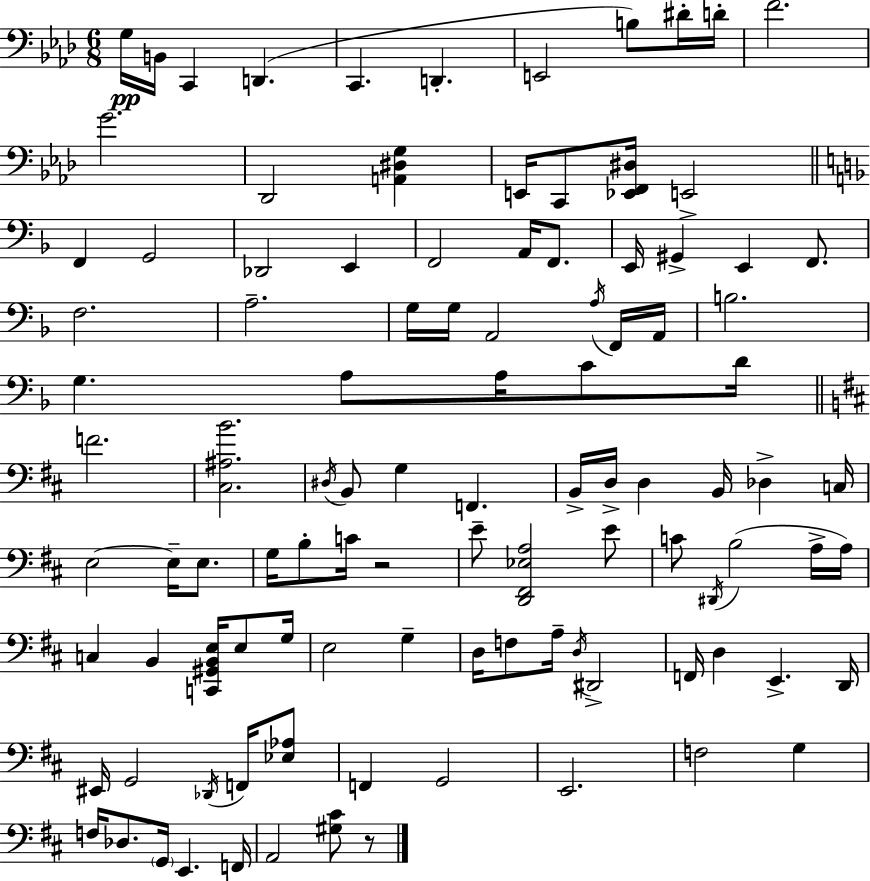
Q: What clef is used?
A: bass